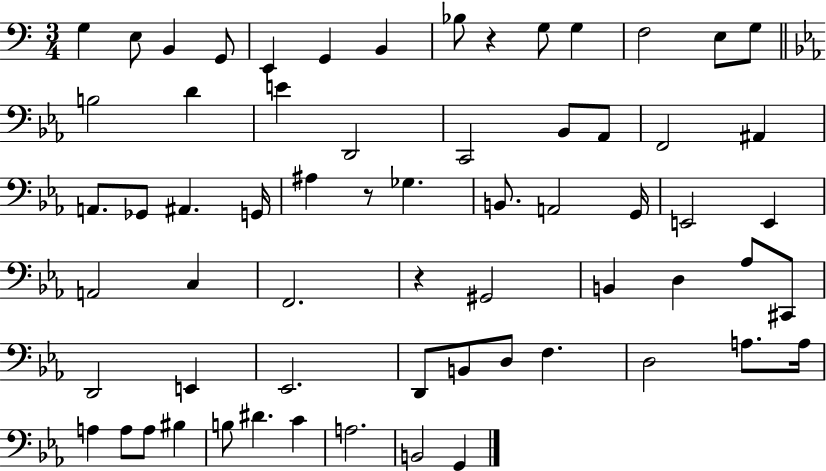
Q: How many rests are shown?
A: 3